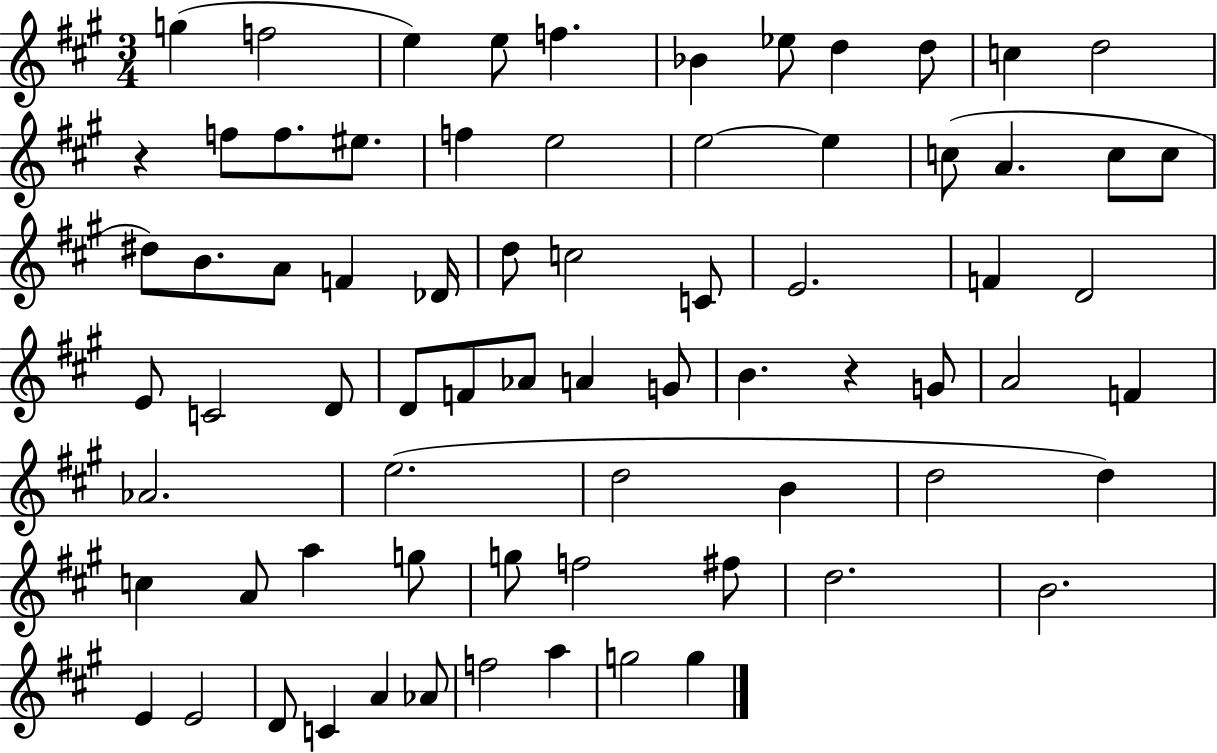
G5/q F5/h E5/q E5/e F5/q. Bb4/q Eb5/e D5/q D5/e C5/q D5/h R/q F5/e F5/e. E#5/e. F5/q E5/h E5/h E5/q C5/e A4/q. C5/e C5/e D#5/e B4/e. A4/e F4/q Db4/s D5/e C5/h C4/e E4/h. F4/q D4/h E4/e C4/h D4/e D4/e F4/e Ab4/e A4/q G4/e B4/q. R/q G4/e A4/h F4/q Ab4/h. E5/h. D5/h B4/q D5/h D5/q C5/q A4/e A5/q G5/e G5/e F5/h F#5/e D5/h. B4/h. E4/q E4/h D4/e C4/q A4/q Ab4/e F5/h A5/q G5/h G5/q